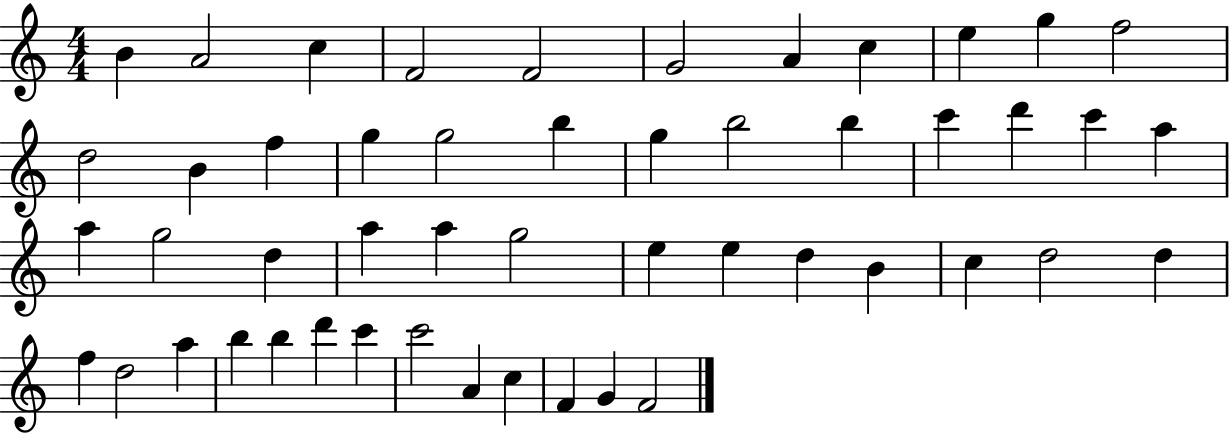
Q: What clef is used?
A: treble